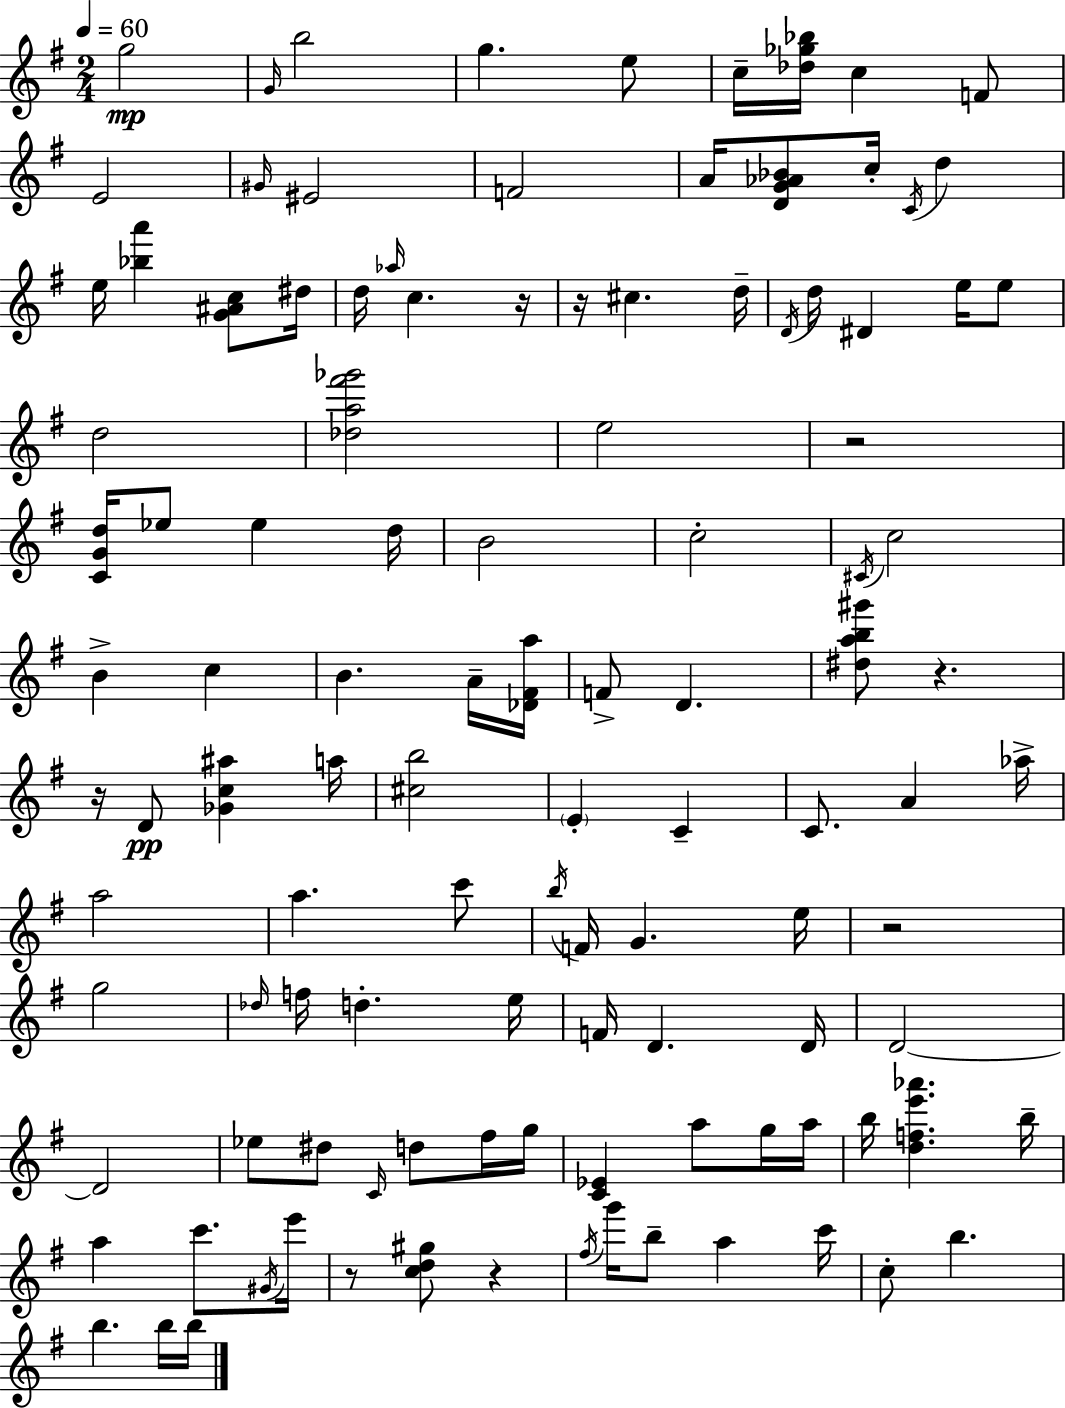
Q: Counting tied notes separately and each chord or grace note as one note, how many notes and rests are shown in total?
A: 113